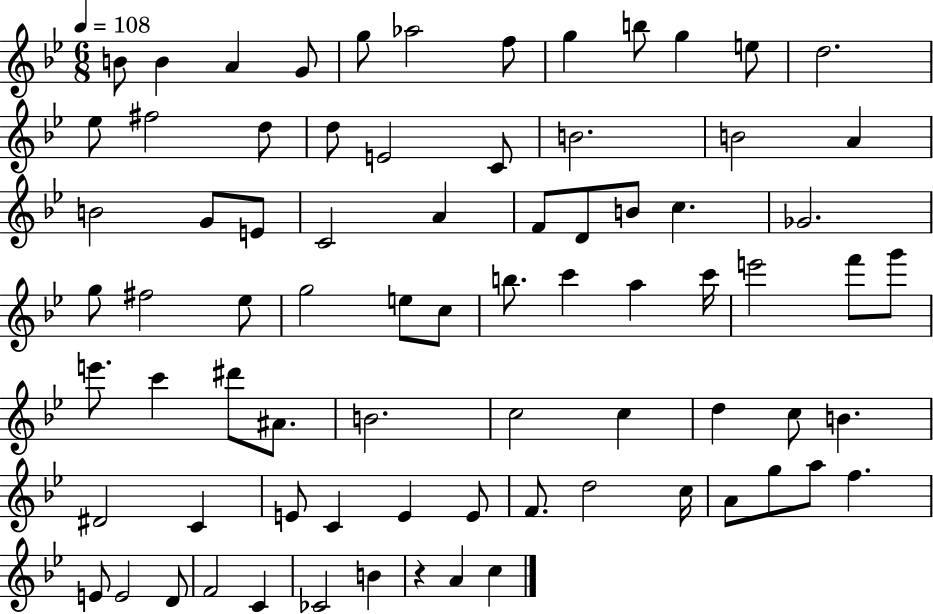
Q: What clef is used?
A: treble